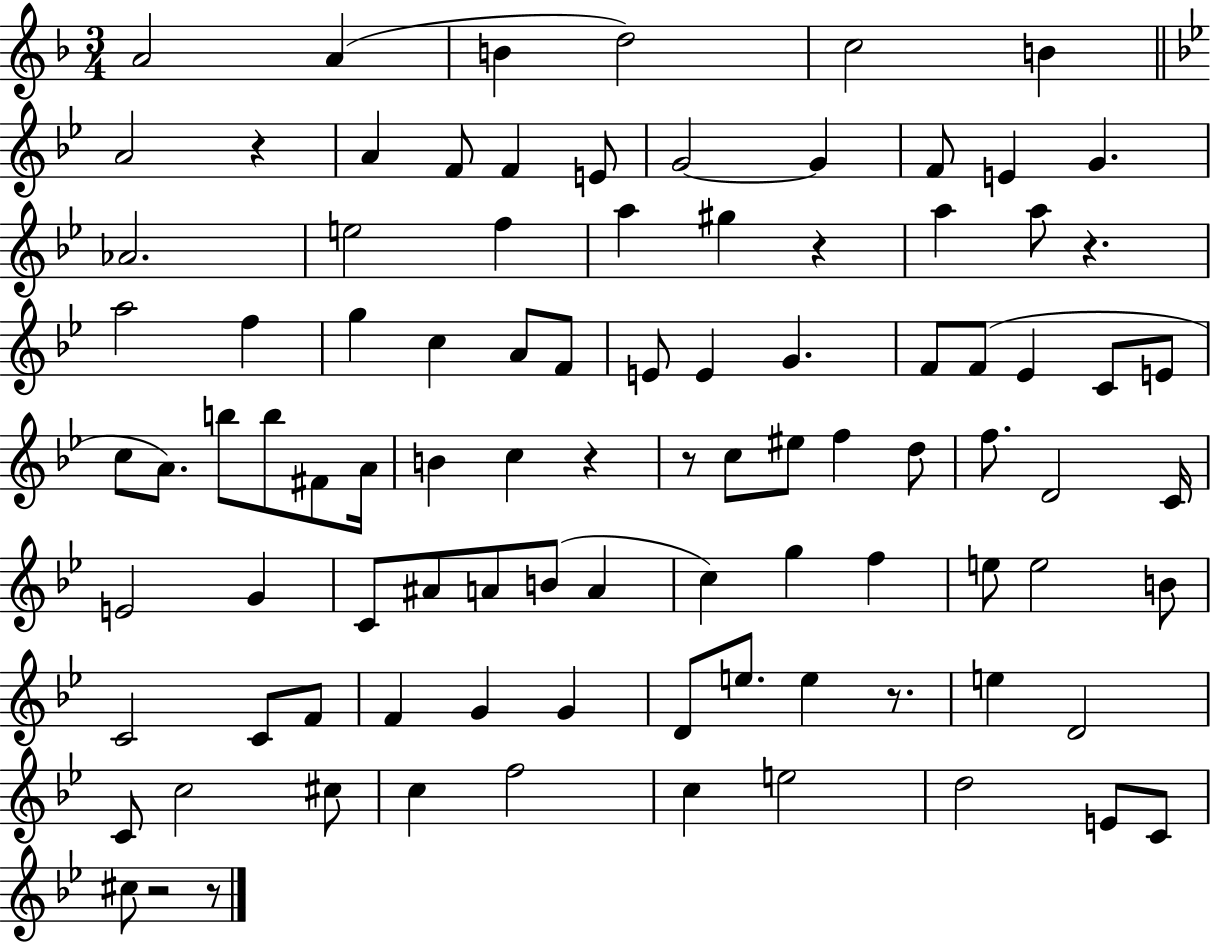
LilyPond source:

{
  \clef treble
  \numericTimeSignature
  \time 3/4
  \key f \major
  a'2 a'4( | b'4 d''2) | c''2 b'4 | \bar "||" \break \key g \minor a'2 r4 | a'4 f'8 f'4 e'8 | g'2~ g'4 | f'8 e'4 g'4. | \break aes'2. | e''2 f''4 | a''4 gis''4 r4 | a''4 a''8 r4. | \break a''2 f''4 | g''4 c''4 a'8 f'8 | e'8 e'4 g'4. | f'8 f'8( ees'4 c'8 e'8 | \break c''8 a'8.) b''8 b''8 fis'8 a'16 | b'4 c''4 r4 | r8 c''8 eis''8 f''4 d''8 | f''8. d'2 c'16 | \break e'2 g'4 | c'8 ais'8 a'8 b'8( a'4 | c''4) g''4 f''4 | e''8 e''2 b'8 | \break c'2 c'8 f'8 | f'4 g'4 g'4 | d'8 e''8. e''4 r8. | e''4 d'2 | \break c'8 c''2 cis''8 | c''4 f''2 | c''4 e''2 | d''2 e'8 c'8 | \break cis''8 r2 r8 | \bar "|."
}